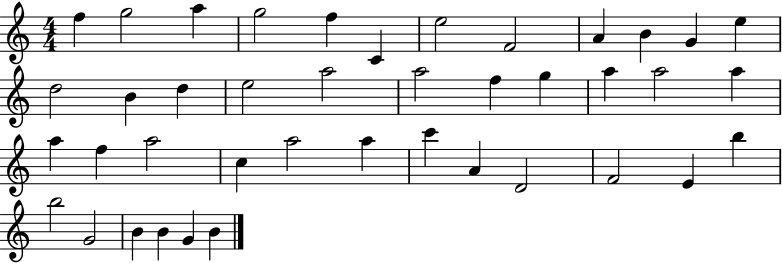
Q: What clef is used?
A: treble